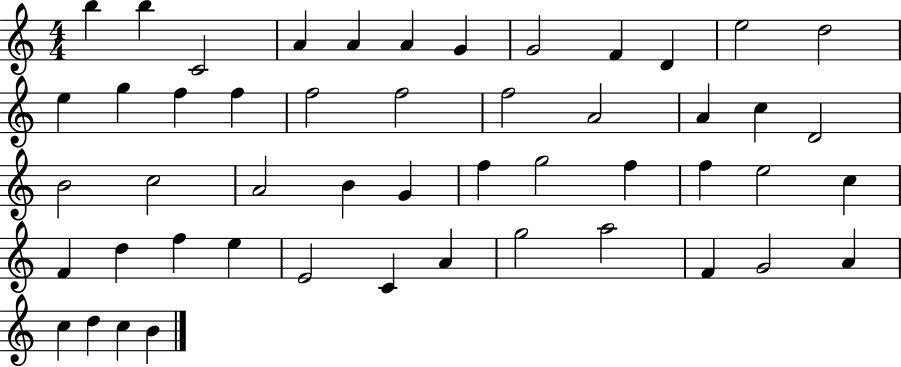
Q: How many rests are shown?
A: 0